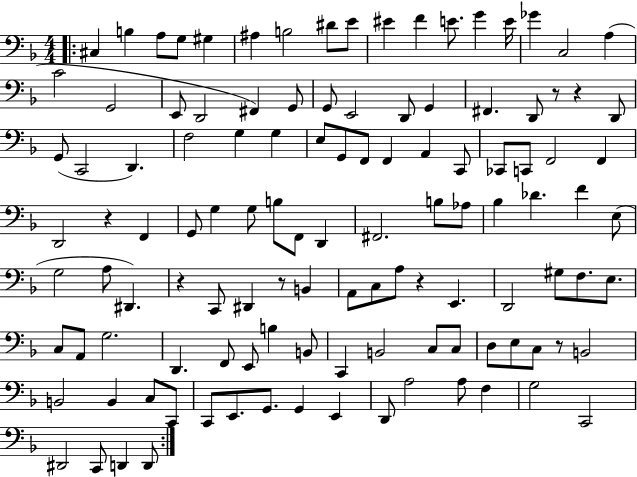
{
  \clef bass
  \numericTimeSignature
  \time 4/4
  \key f \major
  \repeat volta 2 { \bar ".|:" cis4 b4 a8 g8 gis4 | ais4 b2 dis'8 e'8 | eis'4 f'4 e'8. g'4 e'16 | ges'4 c2 a4( | \break c'2 g,2 | e,8 d,2 fis,4) g,8 | g,8 e,2 d,8 g,4 | fis,4. d,8 r8 r4 d,8 | \break g,8( c,2 d,4.) | f2 g4 g4 | e8 g,8 f,8 f,4 a,4 c,8 | ces,8 c,8 f,2 f,4 | \break d,2 r4 f,4 | g,8 g4 g8 b8 f,8 d,4 | fis,2. b8 aes8 | bes4 des'4. f'4 e8( | \break g2 a8 dis,4.) | r4 c,8 dis,4 r8 b,4 | a,8 c8 a8 r4 e,4. | d,2 gis8 f8. e8. | \break c8 a,8 g2. | d,4. f,8 e,8 b4 b,8 | c,4 b,2 c8 c8 | d8 e8 c8 r8 b,2 | \break b,2 b,4 c8 c,8 | c,8 e,8. g,8. g,4 e,4 | d,8 a2 a8 f4 | g2 c,2 | \break dis,2 c,8 d,4 d,8 | }
}